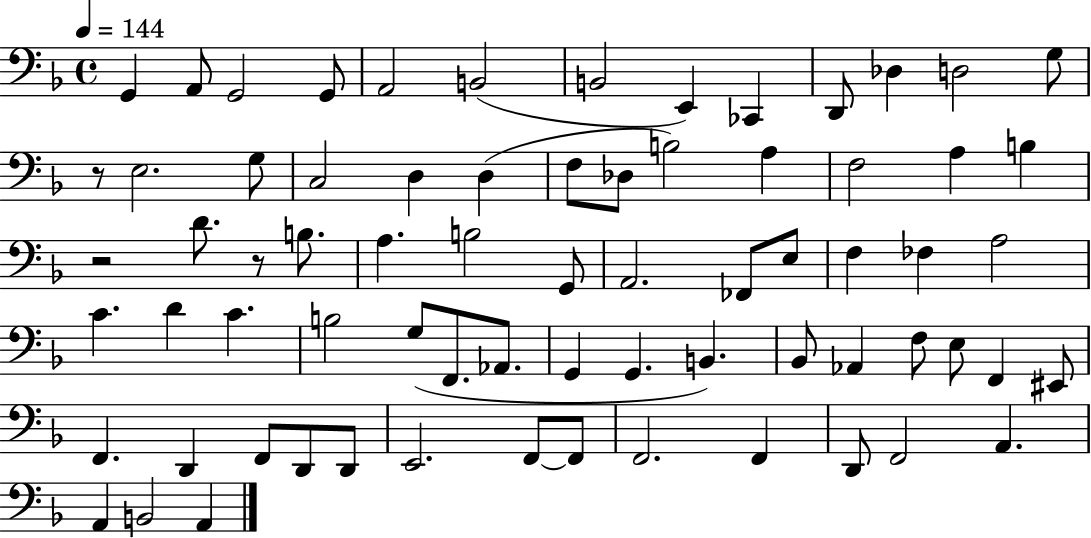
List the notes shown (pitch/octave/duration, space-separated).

G2/q A2/e G2/h G2/e A2/h B2/h B2/h E2/q Cb2/q D2/e Db3/q D3/h G3/e R/e E3/h. G3/e C3/h D3/q D3/q F3/e Db3/e B3/h A3/q F3/h A3/q B3/q R/h D4/e. R/e B3/e. A3/q. B3/h G2/e A2/h. Fb2/e E3/e F3/q Fb3/q A3/h C4/q. D4/q C4/q. B3/h G3/e F2/e. Ab2/e. G2/q G2/q. B2/q. Bb2/e Ab2/q F3/e E3/e F2/q E#2/e F2/q. D2/q F2/e D2/e D2/e E2/h. F2/e F2/e F2/h. F2/q D2/e F2/h A2/q. A2/q B2/h A2/q